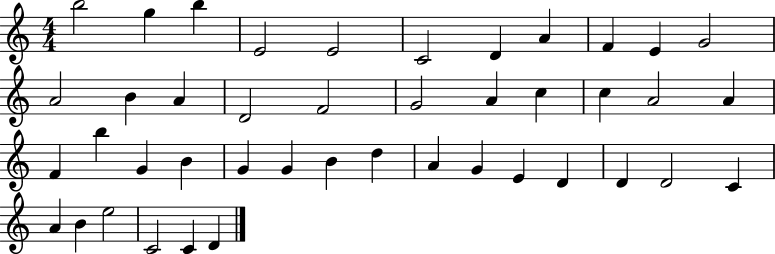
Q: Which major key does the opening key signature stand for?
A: C major